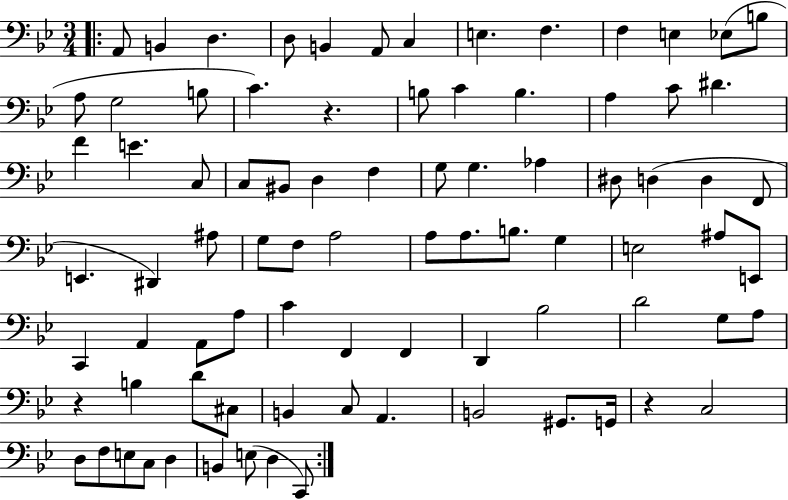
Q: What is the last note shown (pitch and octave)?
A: C2